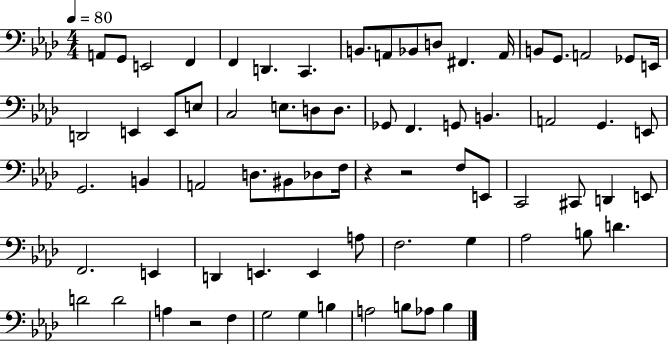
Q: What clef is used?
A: bass